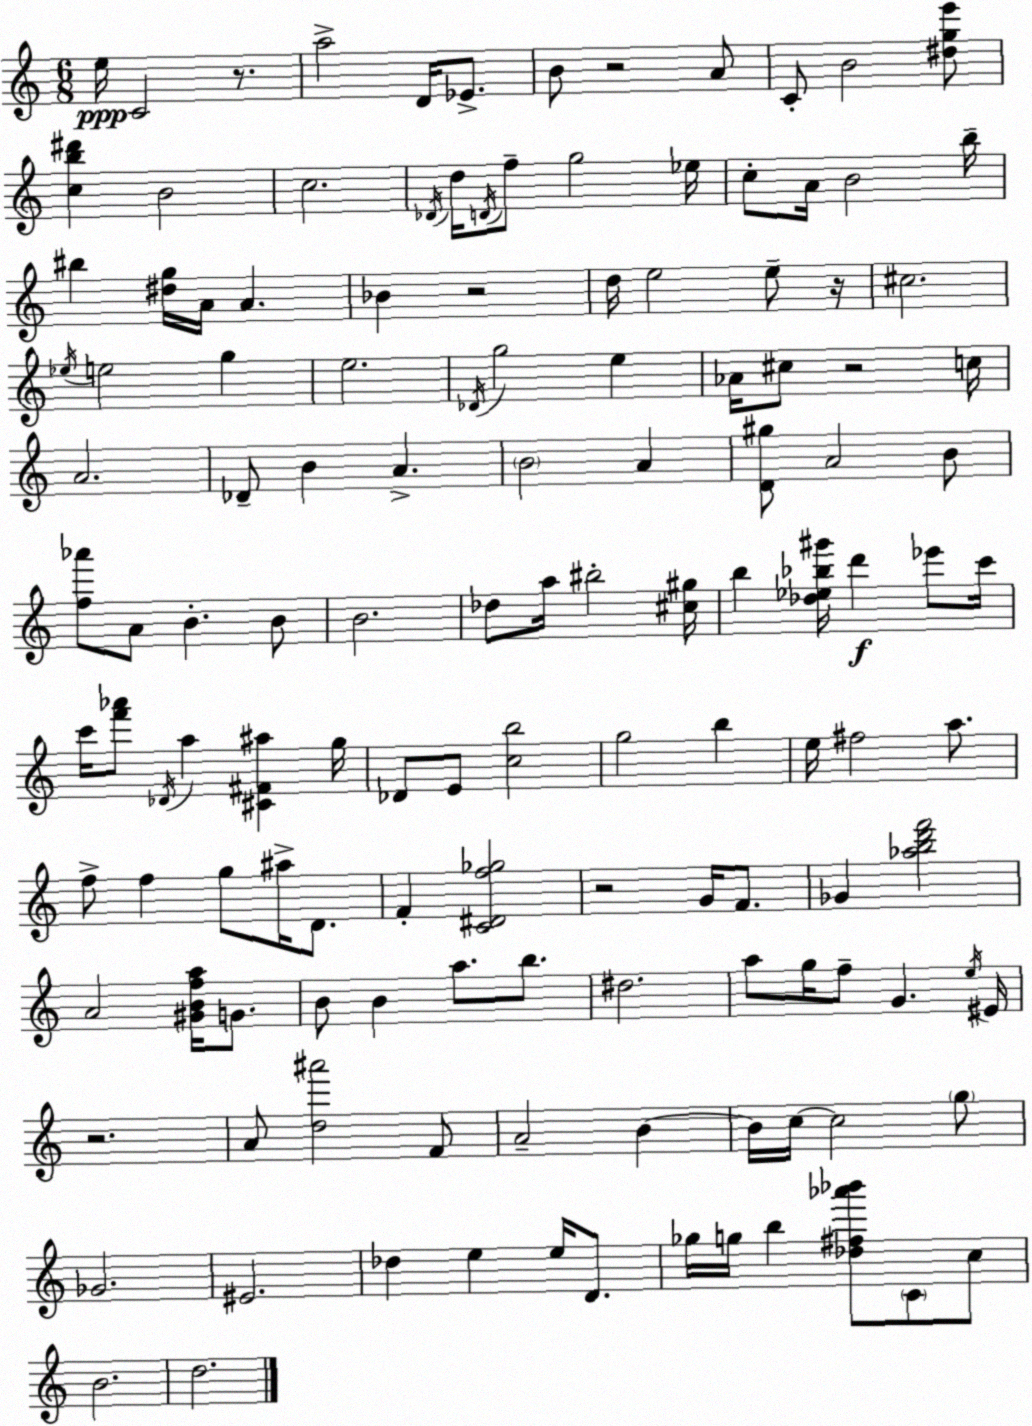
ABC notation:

X:1
T:
M:6/8
L:1/8
K:Am
!ppp!e/2 C4 z3/2 | !accent!a4 D/2 !accent!_E3/2 | B z4 A | .C B4 [^dge'] |
[cb^d']2 B4 | c6 | {/_D/2} =d/2 {/=D/2} !tenuto!f g4 _e/2 | .c A/2 B4 !tenuto!b/2 |
^b2 [^dg]/2 A/2 A3 | _B2 z4 | d/2 e4 !tenuto!e z/2 | ^c6 |
{/_e/2} =e4 g2 | e6 | {/_D/2} g4 e2 | _A/2 ^c z4 =c/2 |
A6 | !tenuto!_D B2 !accent!A3 | B4 A2 | [D^g] A4 B |
[f_a'] =A .B3 B | B6 | _d a/2 .^b4 [^c^g]/2 | b2 [_d_e_b^g']/2 !f!=d'2 _e' c'/2 |
c'/2 [f'_a'] {/_D/2} =a2 [^C^F^a]2 g/2 | _D E [cb]4 | g4 b2 | e/2 ^f4 a3/2 |
!accent!f f2 g !accent!^a/2 D3/2 | .F2 [C^Df_g]4 | z4 G/2 F3/2 | _G2 [_abd'f']4 |
A4 [^GBfa]/2 =G3/2 | B B2 a3/2 b3/2 | ^d6 | a g/2 !tenuto!f G3 {/e/2} ^E/2 |
z6 | A [d^a']4 F | !tenuto!A4 B2- | B/2 c/2- c4 g |
_G6 | ^E6 | _d2 e2 e/2 =D3/2 | _g/2 =g/2 b2 [_d^f_a'_b'] C c |
B6 | d6 |]